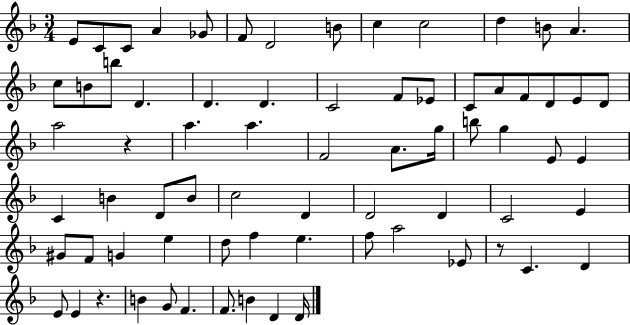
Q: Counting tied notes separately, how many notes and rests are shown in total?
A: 72